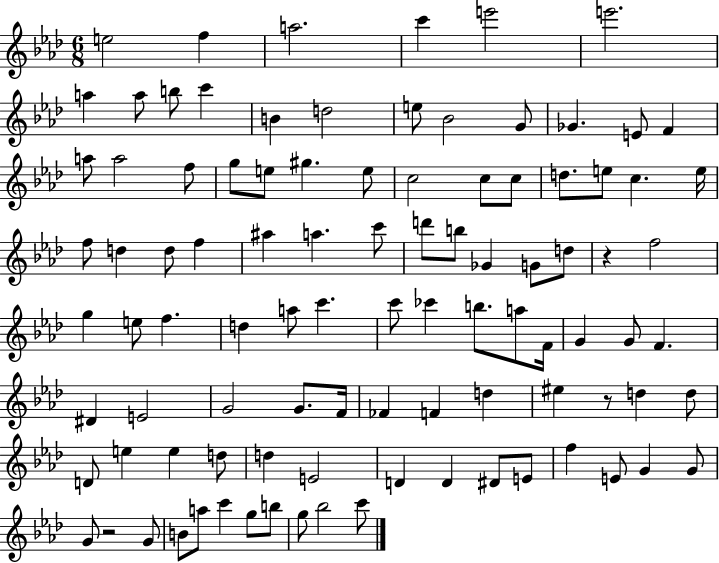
X:1
T:
M:6/8
L:1/8
K:Ab
=e4 f2 | =a6 | c'2 =e'4 | =e'6 |
=a2 =a =b c'2 | =B2 =d4 | =e B4 G | _G3 =E F2 |
=a =a4 f | g =e ^g3 =e | c4 c c | =d3/2 =e c3 =e/2 |
f =d2 =d f2 | ^a2 =a3 c' | =d' =b _G2 =G =d | z2 f4 |
g2 =e f3 | =d2 =a c'3 | c' _c'2 =b3/2 =a F/2 | G2 G F3 |
^D2 =E4 | G4 G3/2 F/2 | _F2 =F2 =d2 | ^e2 z =d2 =d |
=D =e2 =e2 =d | =d2 =E4 | =D2 =D2 ^D =E | f2 =E G2 G |
G z4 G | =B =a c'2 g =b | g b4 c' |]